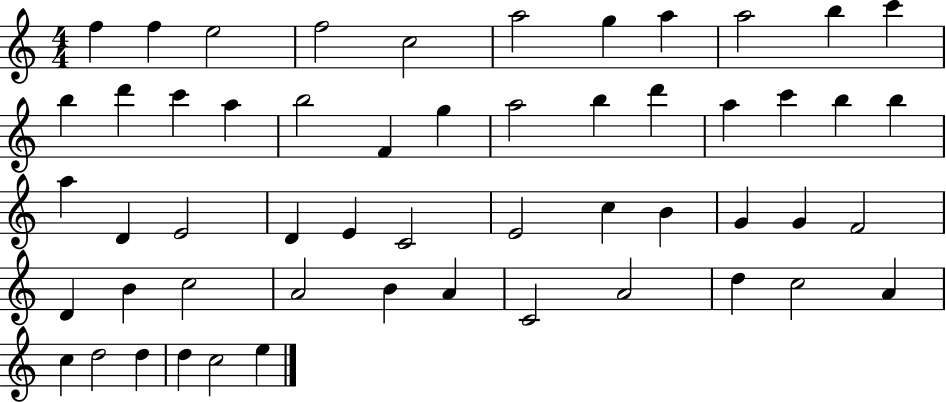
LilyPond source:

{
  \clef treble
  \numericTimeSignature
  \time 4/4
  \key c \major
  f''4 f''4 e''2 | f''2 c''2 | a''2 g''4 a''4 | a''2 b''4 c'''4 | \break b''4 d'''4 c'''4 a''4 | b''2 f'4 g''4 | a''2 b''4 d'''4 | a''4 c'''4 b''4 b''4 | \break a''4 d'4 e'2 | d'4 e'4 c'2 | e'2 c''4 b'4 | g'4 g'4 f'2 | \break d'4 b'4 c''2 | a'2 b'4 a'4 | c'2 a'2 | d''4 c''2 a'4 | \break c''4 d''2 d''4 | d''4 c''2 e''4 | \bar "|."
}